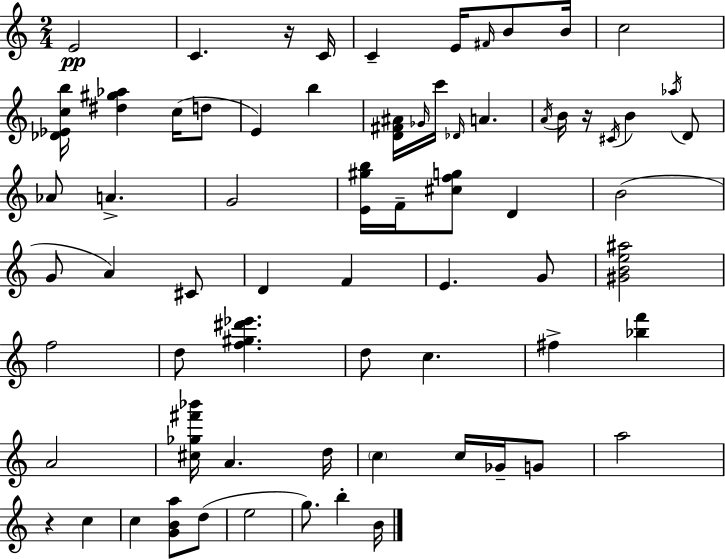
E4/h C4/q. R/s C4/s C4/q E4/s {F#4/s} B4/e B4/s C5/h [Db4,Eb4,C5,B5]/s [D#5,G#5,Ab5]/q C5/s D5/e E4/q B5/q [D4,F#4,A#4]/s {Gb4/s} C6/s {Db4/s} A4/q. {A4/s} B4/s R/s {C#4/s} B4/q {Ab5/s} D4/e Ab4/e A4/q. G4/h [E4,G#5,B5]/s F4/s [C#5,F5,G5]/e D4/q B4/h G4/e A4/q C#4/e D4/q F4/q E4/q. G4/e [G#4,B4,E5,A#5]/h F5/h D5/e [F5,G#5,D#6,Eb6]/q. D5/e C5/q. F#5/q [Bb5,F6]/q A4/h [C#5,Gb5,F#6,Bb6]/s A4/q. D5/s C5/q C5/s Gb4/s G4/e A5/h R/q C5/q C5/q [G4,B4,A5]/e D5/e E5/h G5/e. B5/q B4/s